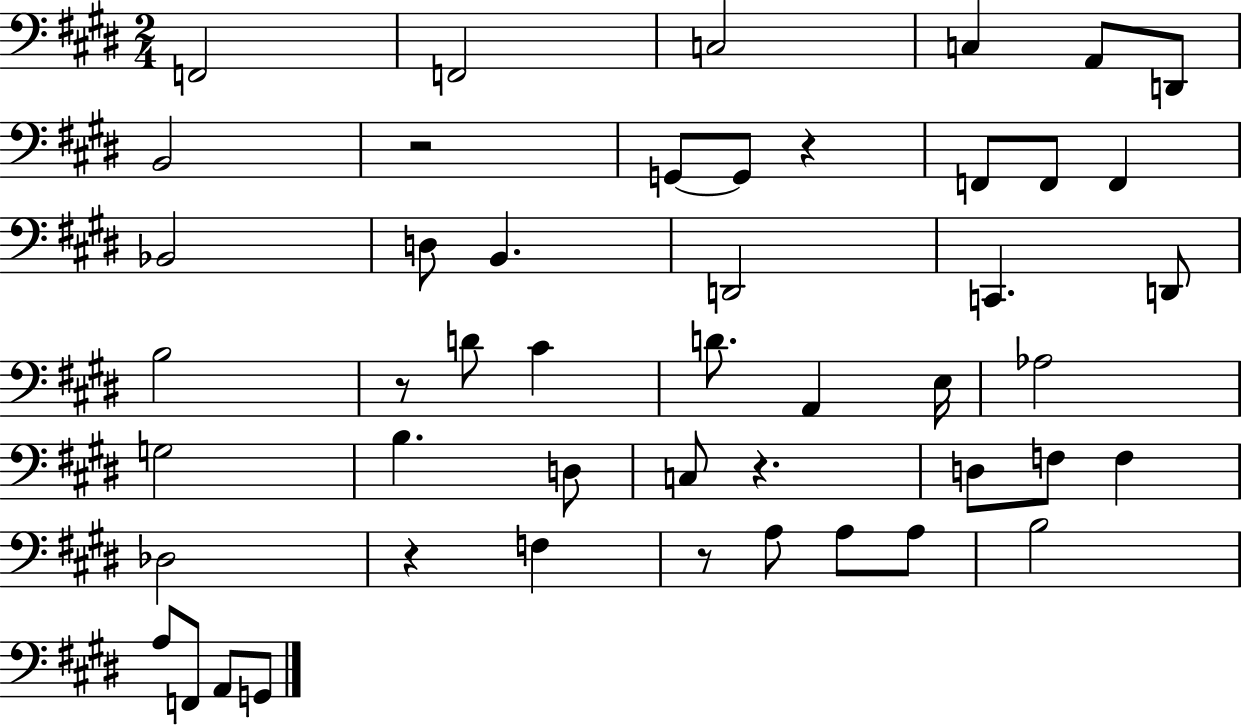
{
  \clef bass
  \numericTimeSignature
  \time 2/4
  \key e \major
  f,2 | f,2 | c2 | c4 a,8 d,8 | \break b,2 | r2 | g,8~ g,8 r4 | f,8 f,8 f,4 | \break bes,2 | d8 b,4. | d,2 | c,4. d,8 | \break b2 | r8 d'8 cis'4 | d'8. a,4 e16 | aes2 | \break g2 | b4. d8 | c8 r4. | d8 f8 f4 | \break des2 | r4 f4 | r8 a8 a8 a8 | b2 | \break a8 f,8 a,8 g,8 | \bar "|."
}